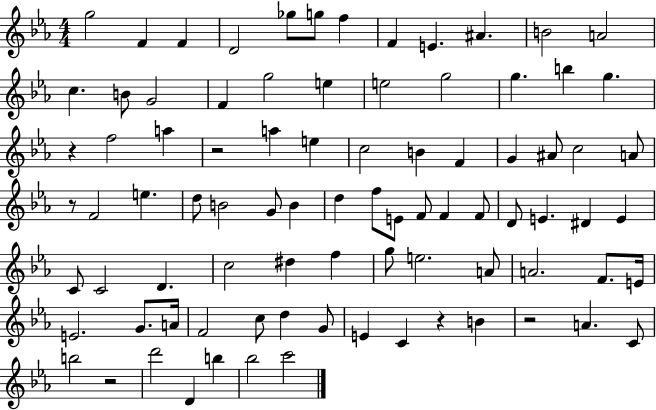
{
  \clef treble
  \numericTimeSignature
  \time 4/4
  \key ees \major
  g''2 f'4 f'4 | d'2 ges''8 g''8 f''4 | f'4 e'4. ais'4. | b'2 a'2 | \break c''4. b'8 g'2 | f'4 g''2 e''4 | e''2 g''2 | g''4. b''4 g''4. | \break r4 f''2 a''4 | r2 a''4 e''4 | c''2 b'4 f'4 | g'4 ais'8 c''2 a'8 | \break r8 f'2 e''4. | d''8 b'2 g'8 b'4 | d''4 f''8 e'8 f'8 f'4 f'8 | d'8 e'4. dis'4 e'4 | \break c'8 c'2 d'4. | c''2 dis''4 f''4 | g''8 e''2. a'8 | a'2. f'8. e'16 | \break e'2. g'8. a'16 | f'2 c''8 d''4 g'8 | e'4 c'4 r4 b'4 | r2 a'4. c'8 | \break b''2 r2 | d'''2 d'4 b''4 | bes''2 c'''2 | \bar "|."
}